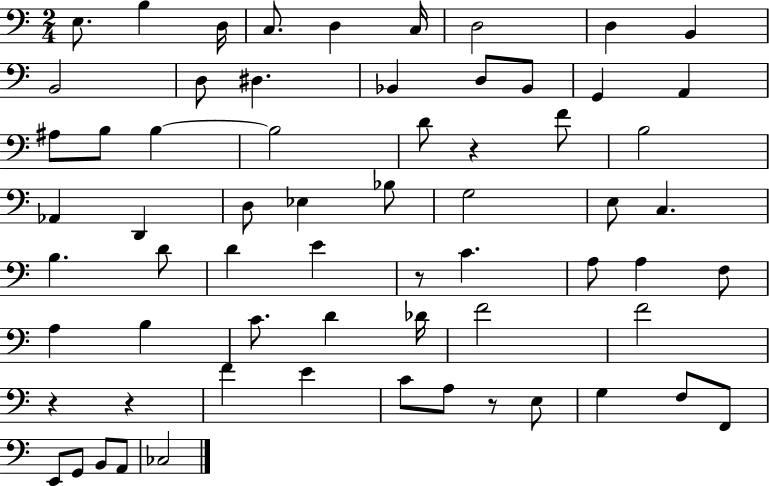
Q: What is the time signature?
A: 2/4